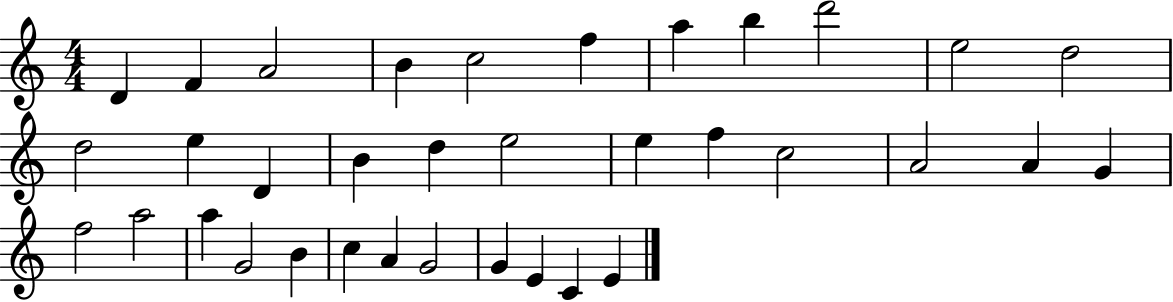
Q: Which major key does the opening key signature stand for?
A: C major